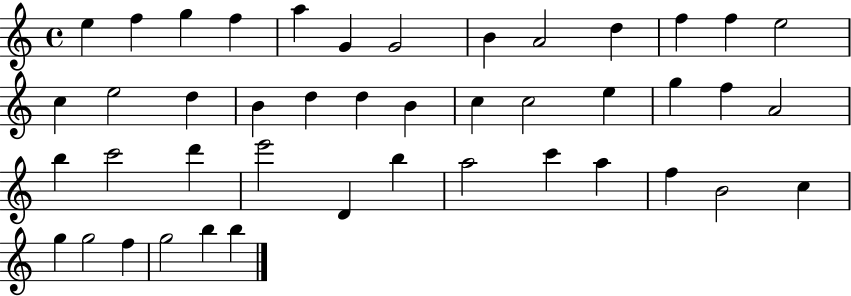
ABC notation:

X:1
T:
M:C
L:1/8
K:C
e2 f2 g2 f2 | a2 G2 G4 | B2 A4 d2 | f2 f2 e4 |
c2 e4 d2 | B2 d2 d2 B2 | c2 c4 e2 | g2 f2 A4 |
b2 c'4 d'2 | e'4 D2 b2 | a4 c'2 a2 | f2 B4 c2 |
g2 g4 f2 | g4 b2 b2 |]